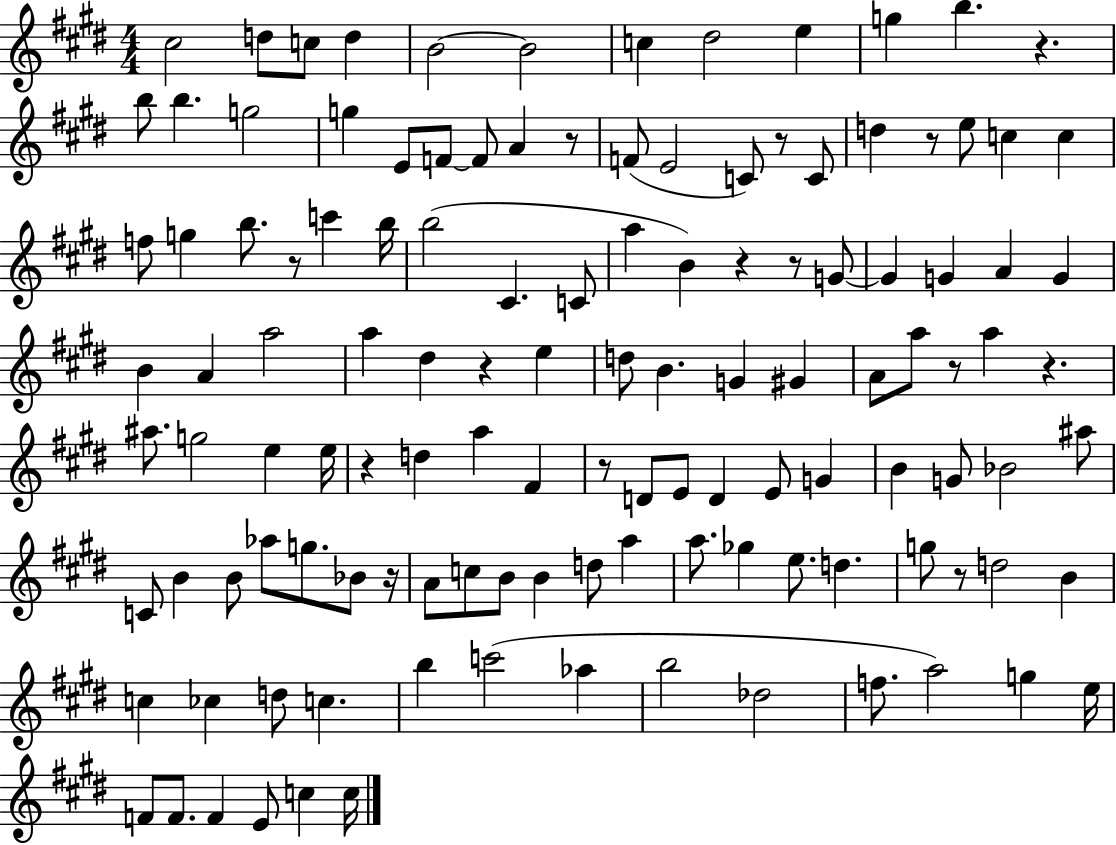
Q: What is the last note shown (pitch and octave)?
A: C5